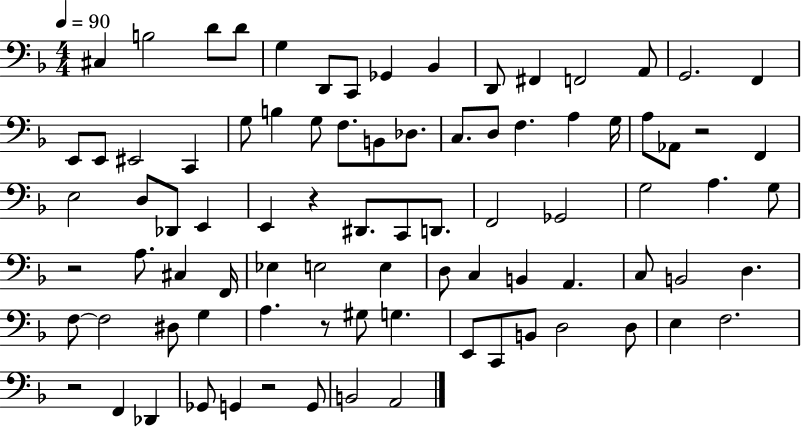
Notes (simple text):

C#3/q B3/h D4/e D4/e G3/q D2/e C2/e Gb2/q Bb2/q D2/e F#2/q F2/h A2/e G2/h. F2/q E2/e E2/e E#2/h C2/q G3/e B3/q G3/e F3/e. B2/e Db3/e. C3/e. D3/e F3/q. A3/q G3/s A3/e Ab2/e R/h F2/q E3/h D3/e Db2/e E2/q E2/q R/q D#2/e. C2/e D2/e. F2/h Gb2/h G3/h A3/q. G3/e R/h A3/e. C#3/q F2/s Eb3/q E3/h E3/q D3/e C3/q B2/q A2/q. C3/e B2/h D3/q. F3/e F3/h D#3/e G3/q A3/q. R/e G#3/e G3/q. E2/e C2/e B2/e D3/h D3/e E3/q F3/h. R/h F2/q Db2/q Gb2/e G2/q R/h G2/e B2/h A2/h